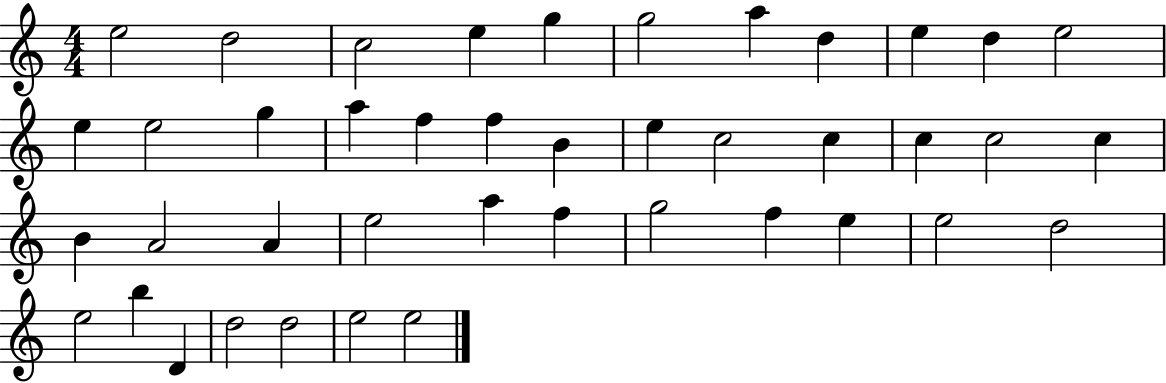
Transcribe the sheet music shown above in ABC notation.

X:1
T:
M:4/4
L:1/8
K:C
e4 d4 | c4 e2 g2 | g4 a2 d2 | e2 d2 e4 |
e2 e4 g2 | a2 f2 f2 B2 | e2 c4 c2 | c2 c4 c2 |
B2 A4 A2 | e4 a2 f2 | g4 f2 e2 | e4 d4 |
e4 b2 D2 | d4 d4 | e4 e4 |]